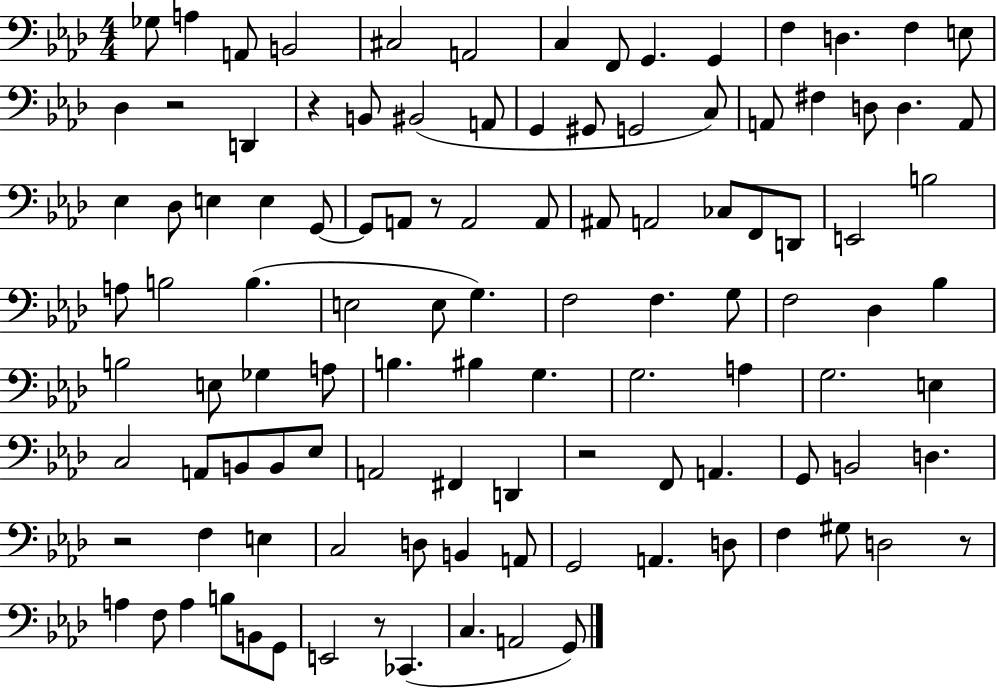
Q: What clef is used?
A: bass